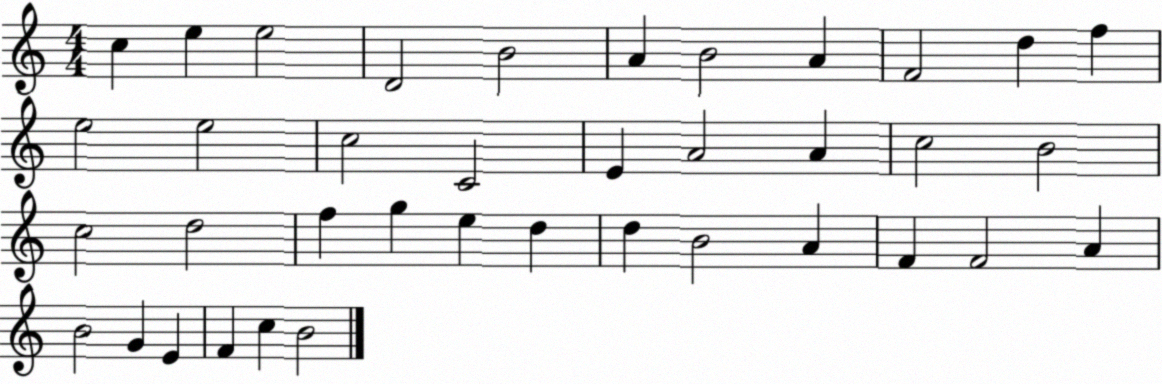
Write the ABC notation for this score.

X:1
T:
M:4/4
L:1/8
K:C
c2 e2 e4 | D4 B4 | A2 B4 A2 | F4 d2 f2 |
e4 e4 | c4 C4 | E2 A4 A2 | c4 B4 |
c4 d4 | f2 g2 e2 d2 | d2 B4 A2 | F2 F4 A2 |
B4 G2 E2 | F2 c2 B4 |]